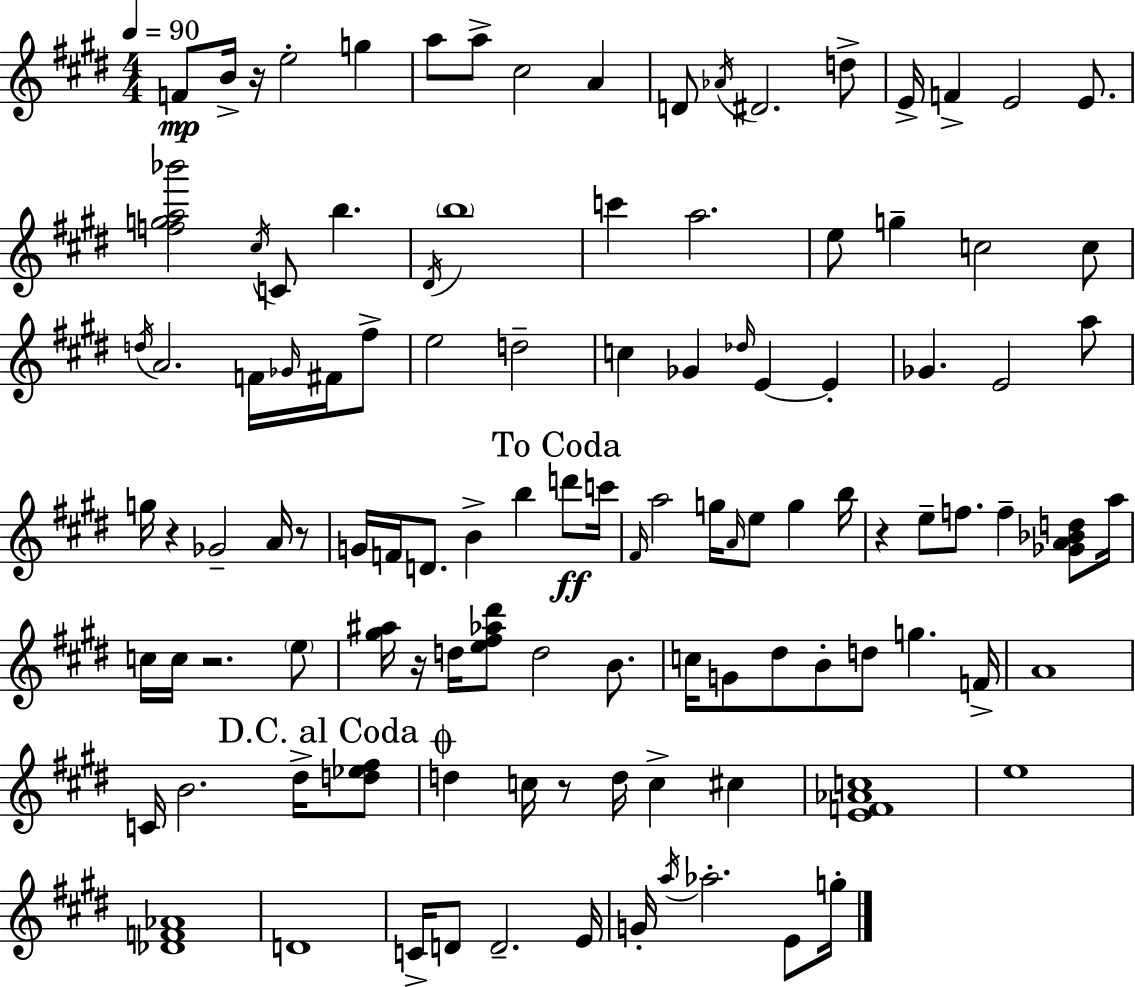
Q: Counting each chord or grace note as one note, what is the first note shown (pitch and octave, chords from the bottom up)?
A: F4